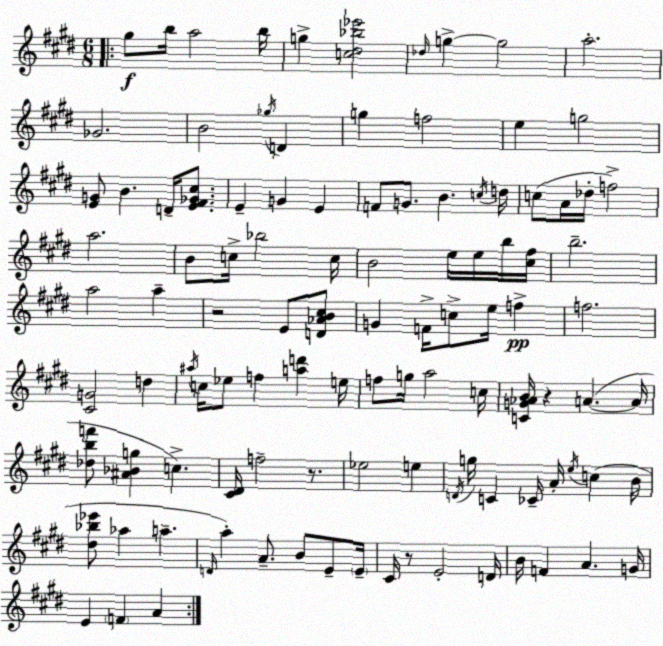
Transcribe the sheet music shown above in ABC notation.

X:1
T:
M:6/8
L:1/8
K:E
|: !f!g b/2 a4 b/2 | !accent!=g2 [=cd_b_e']4 | {_d/2} !accent!=g2- =g4 | .a6 |
_G6 | B4 {/_g/2} =D2 | =g2 =f4 | e2 =g4 |
[E=G] B3 !tenuto!=D/2 [EF_Gc]3/2 | !tenuto!E2 =G2 E2 | =F =G3/2 B3 {/=c/2} =d/2 | (=c A/2 ._d/2 !accent!=f4) |
a6 | B !accent!=c/2 _b4 =c/2 | B4 e/2 e/2 b/2 [cf]/2 | !tenuto!b6 |
a4 !tenuto!a2 | z4 E [=D_ABc] | =G2 !accent!=F/2 !accent!=c e/2 !pp!!accent!=f2 | =f6 |
[C=G]4 =d2 | {/^a/2} =c/2 _e =f2 [=a=d']2 =e/2 | =f =g/2 a4 =c/2 | [=C=G_AB]/2 z2 (=A3- =A/2 |
[_db=f'] [^A_B=g]2 !accent!=c3) | [CD]/2 !tenuto!=f4 z3/2 | _e4 =e2 | {/=D/2} =g/2 =C2 !tenuto!_C/2 .A/2 {/e/2} (=c2 B/2 |
[d_b_e'] _a2 !tenuto!=a3 | {=D/2} .a2) !tenuto!A3/2 B !tenuto!E !tenuto!E/2 | C/2 z .E4 =D/2 | B/2 =F2 A3 =G/2 |
E2 =F2 A2 :|